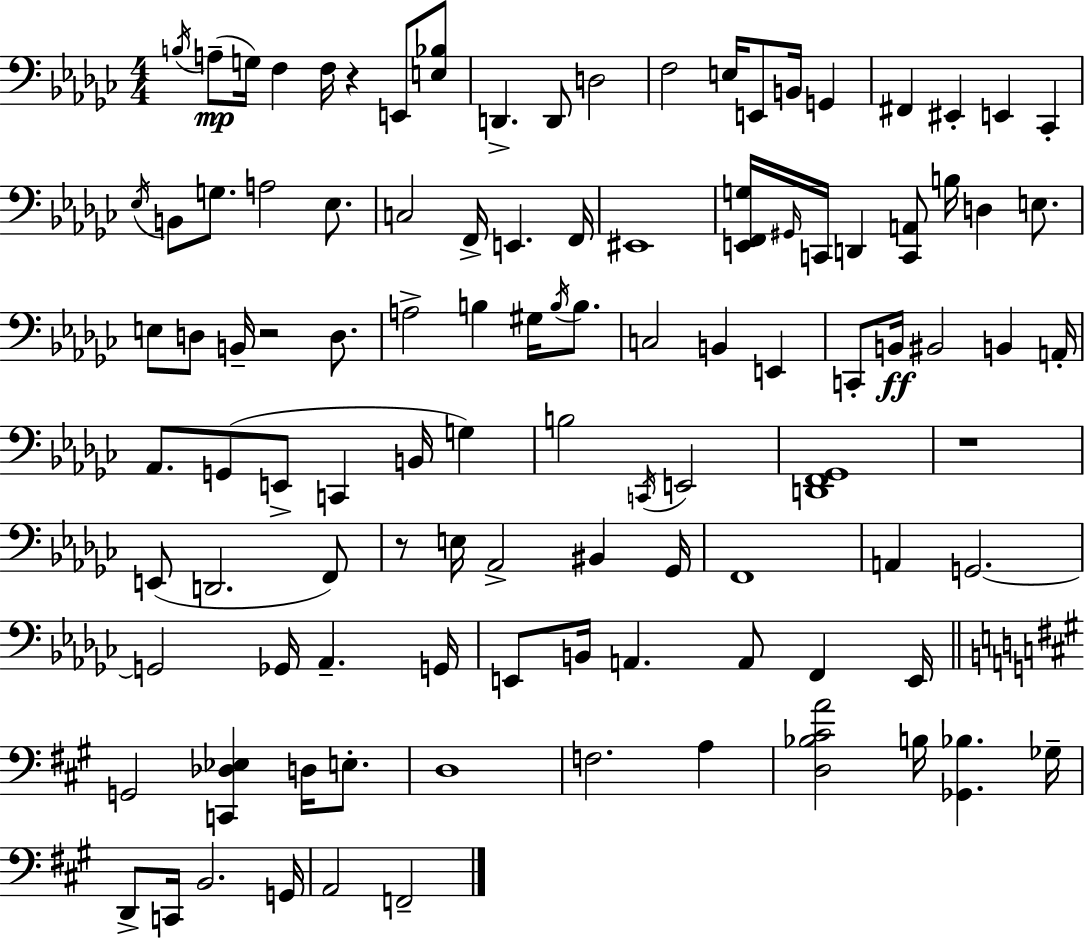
X:1
T:
M:4/4
L:1/8
K:Ebm clef=bass
{/=B,/2} (!mp!!tenuto!=A, =G,/2) F,2 F,/2 z2 =E,, [=E,_B,] | !accent!=D,,3 =D,, =D,4 | F,4 =E,/2 =E,, =B,,/2 =G,,2 | ^F,,2 .^E,,2 =E,,2 .C,,2 |
{/E,/2} =B,, =G,3/2 =A,4 E,3/2 | =C,4 !accent!F,,/2 =E,,3 F,,/2 | ^E,,8 | [=E,,F,,=G,]/2 {^G,,/2} =C,,/2 =D,,2 [=C,,=A,,] =B,/2 =D,2 =E,3/2 |
=E, =D, !tenuto!=B,,/2 z4 =D,3/2 | !accent!=A,4 =B,2 ^G,/2 {/=B,/2} =B,3/2 | =C,4 =B,,2 =E,,2 | .=C,, !ff!=B,,/2 ^B,,4 =B,,2 .=A,,/2 |
A,,3/2 (=G,, !accent!=E,, =C,,2 =B,,/2 =G,2) | =B,4 {/=C,,/2} =E,,4 | [=D,,F,,G,,]8 | z8 |
(=E,, =D,,6 F,,) | z =E,/2 !accent!A,,4 ^B,,2 G,,/2 | F,,8 | =A,,2 =G,,6- |
=G,,4 _G,,/2 !tenuto!A,,3 =G,,/2 | =E,, =B,,/2 =A,,3 =A,, F,,2 =E,,/2 ||
K:A clef=bass
=G,,4 [=C,,_D,_E,]2 =D,/2 .=E,3/2 | D,8 | =F,6 A,2 | [D,_B,CA]4 =B,/2 [_G,,_B,]3 !tenuto!_G,/2 |
!accent!D,, =C,,/2 B,,6 =G,,/2 | A,,4 !tenuto!=F,,4 |]